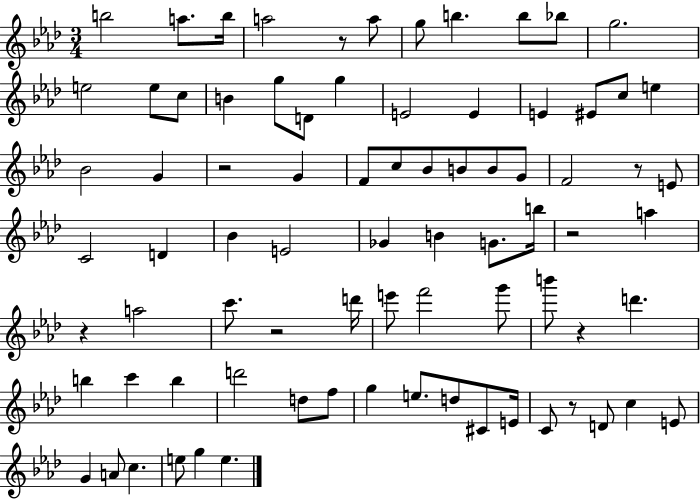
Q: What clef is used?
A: treble